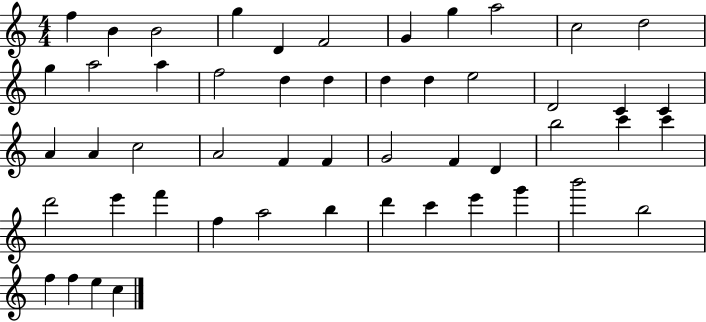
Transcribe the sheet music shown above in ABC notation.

X:1
T:
M:4/4
L:1/8
K:C
f2 B2 B4 | g2 D2 F4 | G2 g2 a4 | c4 d4 |
g2 a4 a2 | f4 d2 d2 | d2 d2 e4 | D4 C2 C2 |
A2 A2 c4 | A4 F2 F2 | G4 F2 D2 | b4 c'2 c'2 |
d'4 e'2 f'2 | f2 a4 b2 | d'2 c'2 e'2 g'2 | b'4 b4 |
f2 f2 e2 c2 |]